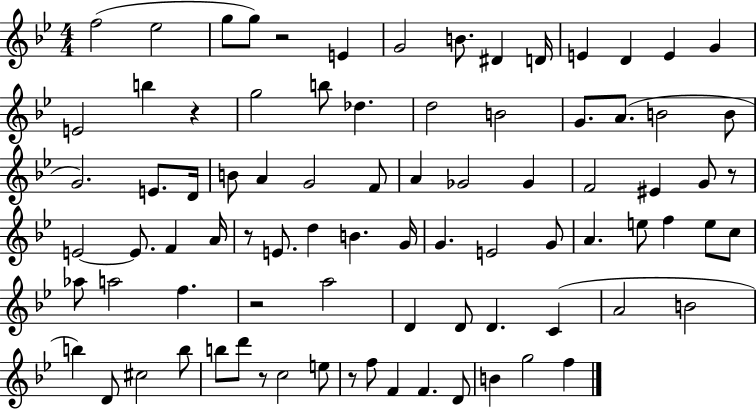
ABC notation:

X:1
T:
M:4/4
L:1/8
K:Bb
(f4 e4 | g g) z4 =E2 | G4 =B3/2 ^D2 =D/2 | =E2 D2 =E2 G2 |
=E4 =b2 z2 | g4 =b _d3 | d4 =B4 | G3/2 (A3/2 =B4 =B |
G6) =E3/2 D/2 | =B A2 G4 F | A2 _G4 _G2 | F4 ^E2 G z |
=E4- =E3/2 F2 A/2 | z =E3/2 d2 =B3 G/2 | G3 =E4 G | A3 =e f2 =e c |
_a =a4 f3 | z4 a4 | D2 D D3 (C2 | A4 =B4 |
=b2) D ^c4 =b | =b d' z c4 =e | z f F2 F3 D | =B2 g4 f2 |]